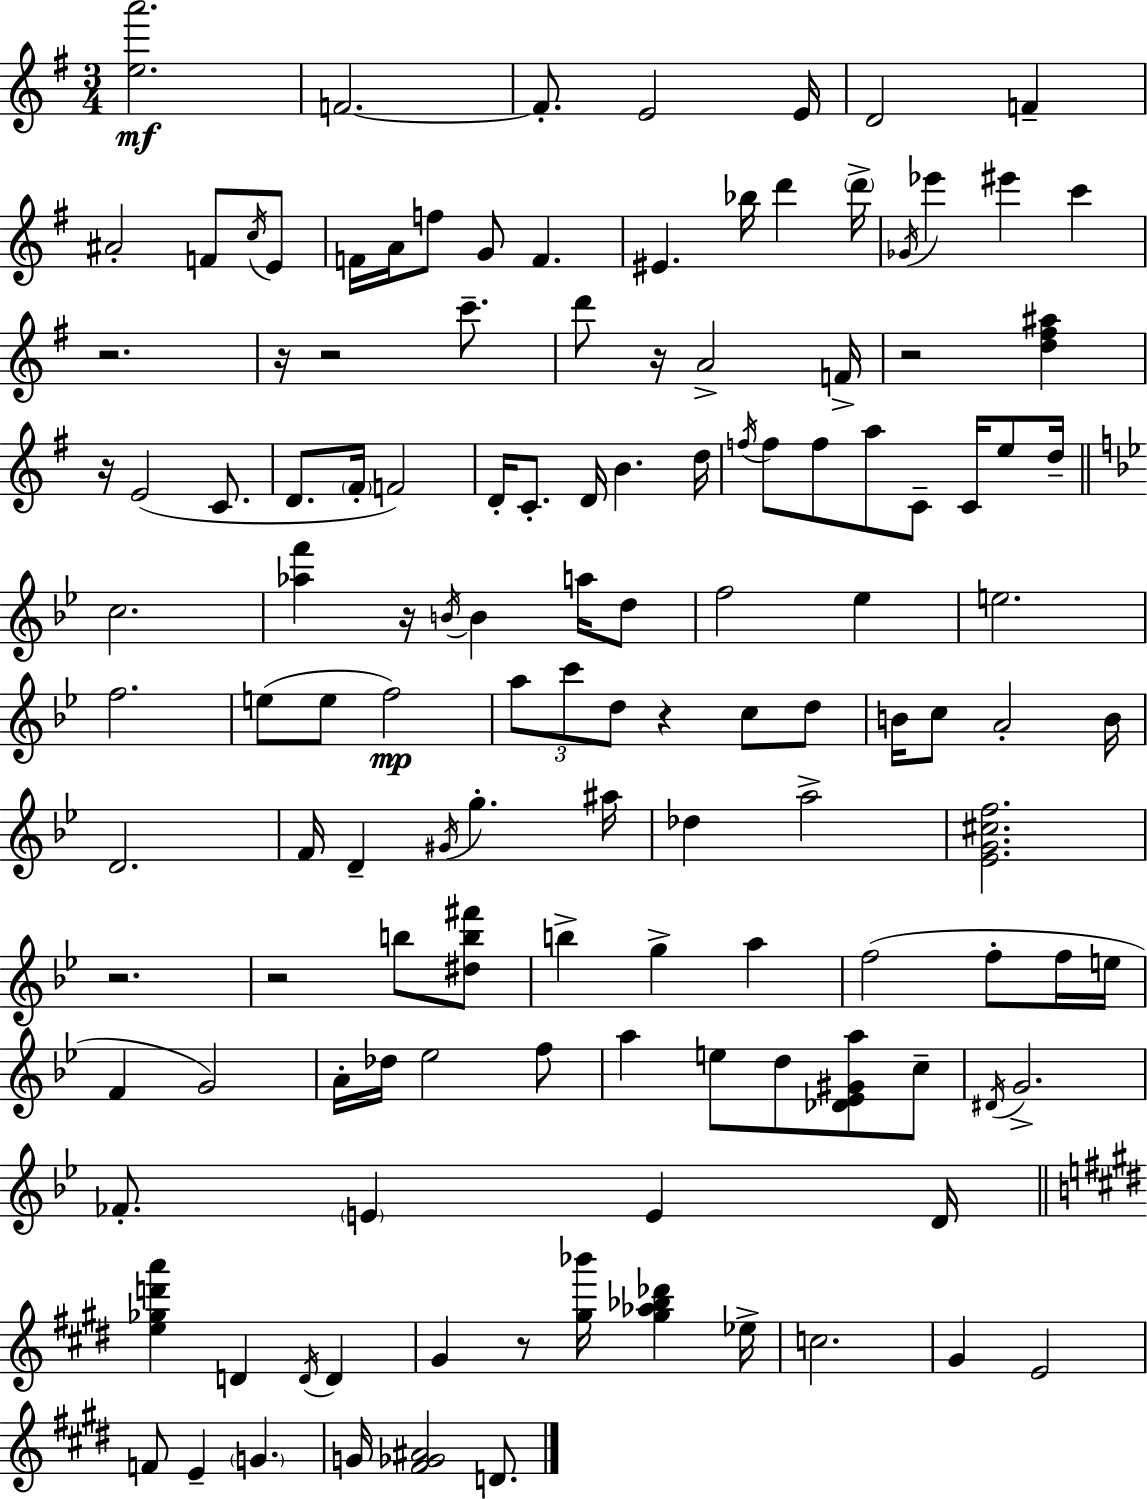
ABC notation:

X:1
T:
M:3/4
L:1/8
K:Em
!mf![ea']6 | =F6- | .=F3/2 E4 E/2 | D4 !tenuto!=F2 |
.^A4 =F {/c/2} E | =F/2 A/2 =f G =F3 | ^E3 _b/2 d'2 !accent!d'/2 | {/_G/2} _e'2 ^e'2 c'2 |
z6 | z/2 z4 !tenuto!c'3/2 | d' z/2 !accent!A4 !accent!=F/2 | z4 [df^a]2 |
z/2 (E4 C3/2 | D3/2 .F/2 =F4) | .D/2 .C3/2 D/2 B3 d/2 | {/=f/2} =f =f a !tenuto!C C/2 e !tenuto!d/2 ||
K:Bb
c6 | [_af']2 z/2 {/=B/2} =B2 =a/2 d | f4 e2 | =e6 |
f6 | (=e =e !mp!f4) | (3a c' d z2 c d | =B/2 c .A4 =B/2 |
D6 | F/2 !tenuto!D2 {/^G/2} .=g3 ^a/2 | _d2 !accent!a4 | [EG^cf]6 |
z6 | z4 =b [^d=b^f'] | !accent!=b2 !accent!g2 a2 | (f4 .f f/2 =e/2 |
F2 G4) | .A/2 _d/2 e4 f | a2 =e d [_D_E^Ga] !tenuto!c | {/^D/2} !accent!G6 |
._F3/2 =E2 =E2 D/2 ||
K:E
[e_g=d'a']2 =D2 {/=D/2} =D2 | G2 z [g_b']/2 [g_a_b_d']2 !accent!_e/2 | =c6 | G2 E4 |
=F !tenuto!E2 =G3 | =G/2 [F_G^A]4 =D3/2 |]